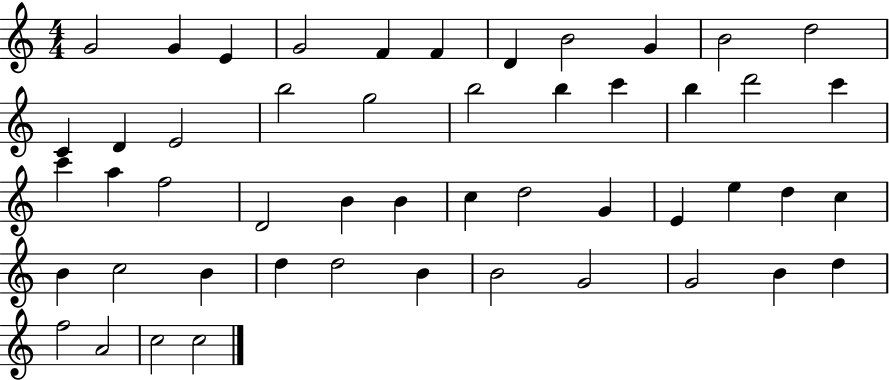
{
  \clef treble
  \numericTimeSignature
  \time 4/4
  \key c \major
  g'2 g'4 e'4 | g'2 f'4 f'4 | d'4 b'2 g'4 | b'2 d''2 | \break c'4 d'4 e'2 | b''2 g''2 | b''2 b''4 c'''4 | b''4 d'''2 c'''4 | \break c'''4 a''4 f''2 | d'2 b'4 b'4 | c''4 d''2 g'4 | e'4 e''4 d''4 c''4 | \break b'4 c''2 b'4 | d''4 d''2 b'4 | b'2 g'2 | g'2 b'4 d''4 | \break f''2 a'2 | c''2 c''2 | \bar "|."
}